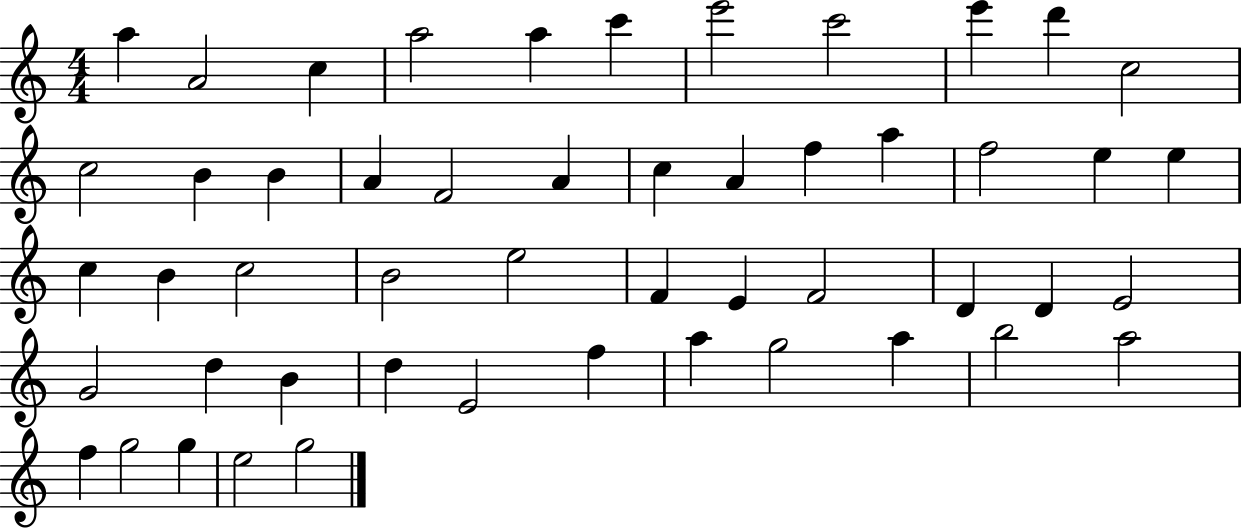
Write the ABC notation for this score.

X:1
T:
M:4/4
L:1/8
K:C
a2 A4 c2 | a4 a2 c'2 | e'4 c'4 | e'2 d'2 c4 |
c4 B2 B2 | A2 F4 A2 | c2 A2 f2 a2 | f4 e2 e2 |
c2 B2 c4 | B4 e4 | F2 E2 F4 | D2 D2 E4 |
G4 d2 B2 | d2 E4 f2 | a2 g4 a2 | b4 a4 |
f2 g4 g2 | e4 g4 |]